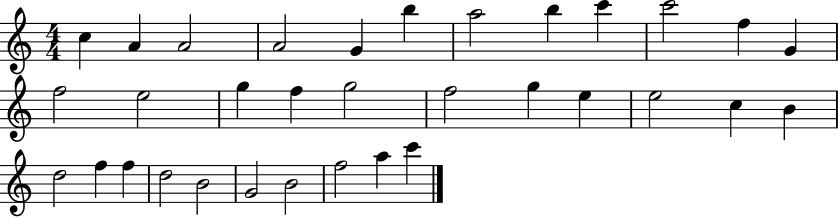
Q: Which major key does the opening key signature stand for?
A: C major